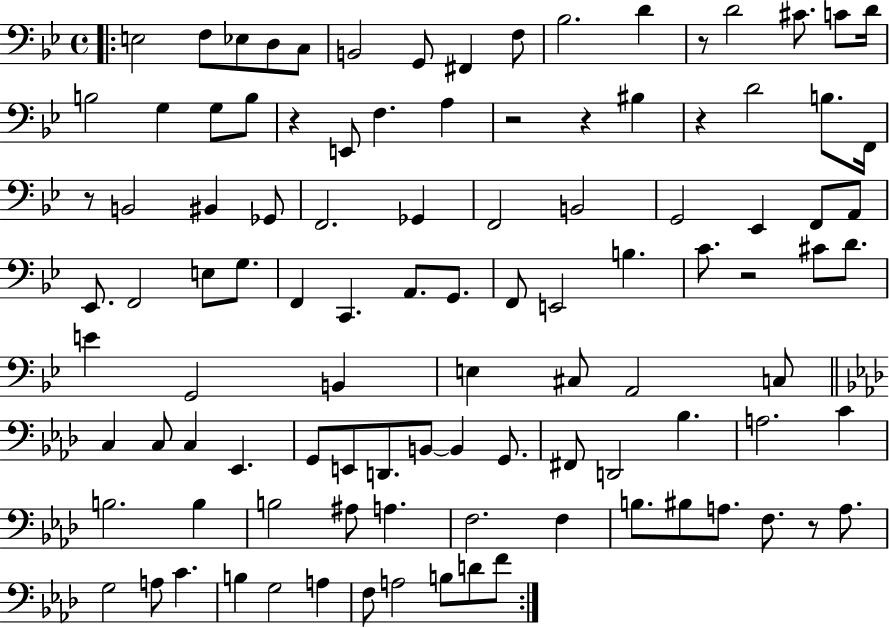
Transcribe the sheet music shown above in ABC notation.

X:1
T:
M:C
L:1/8
K:Bb clef=bass
|: =E,4 F, _E, D, C, | =B,,4 G,, ^F,,2 =F, | B,6 D2 | z D4 ^C3/2 =C D/2 |
=B,4 G,2 G, =B, | z2 =E,, F,3 A,2 | z4 z2 ^B,2 | z2 D4 =B,3/2 F,,/2 |
z =B,,4 ^B,,2 _G,, | F,,6 _G,,2 | F,,4 =B,,4 | G,,4 E,,2 F,, A,, |
E,,3/2 F,,4 =E, G,3/2 | F,,2 C,,3 A,,3/2 G,,3/2 | F,, =E,,4 =B,3 | C3/2 z4 ^C D3/2 |
=E2 G,,4 =B,,2 | =E,2 ^C, A,,4 =C, ||
K:Ab clef=bass
C,2 C, C,2 E,,3 | G,, =E,, =D,,3/2 =B,,- =B,,2 G,,3/2 | ^F,, =D,,4 B,3 | =A,6 C2 |
=B,6 =B,2 | =B,4 ^A, =A,3 | F,6 F,2 | =B,3/2 ^B, =A,3/2 F,3/2 z =A,3/2 |
G,4 =A, C3 | =B,2 G,4 =A,2 | F, =A,4 =B, =D F :|